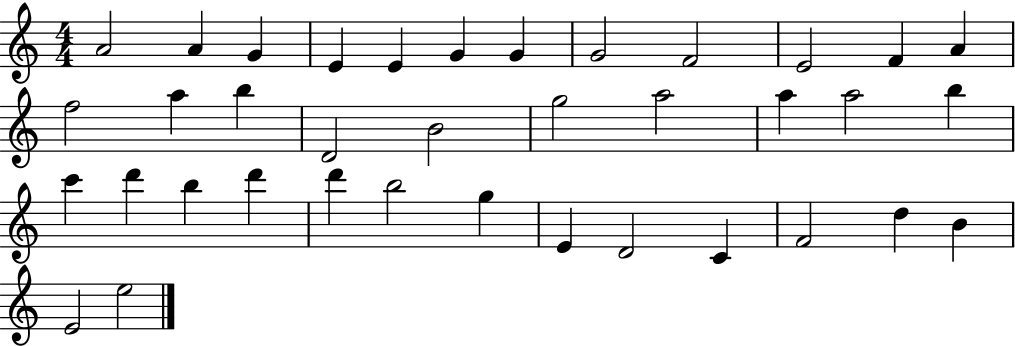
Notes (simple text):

A4/h A4/q G4/q E4/q E4/q G4/q G4/q G4/h F4/h E4/h F4/q A4/q F5/h A5/q B5/q D4/h B4/h G5/h A5/h A5/q A5/h B5/q C6/q D6/q B5/q D6/q D6/q B5/h G5/q E4/q D4/h C4/q F4/h D5/q B4/q E4/h E5/h